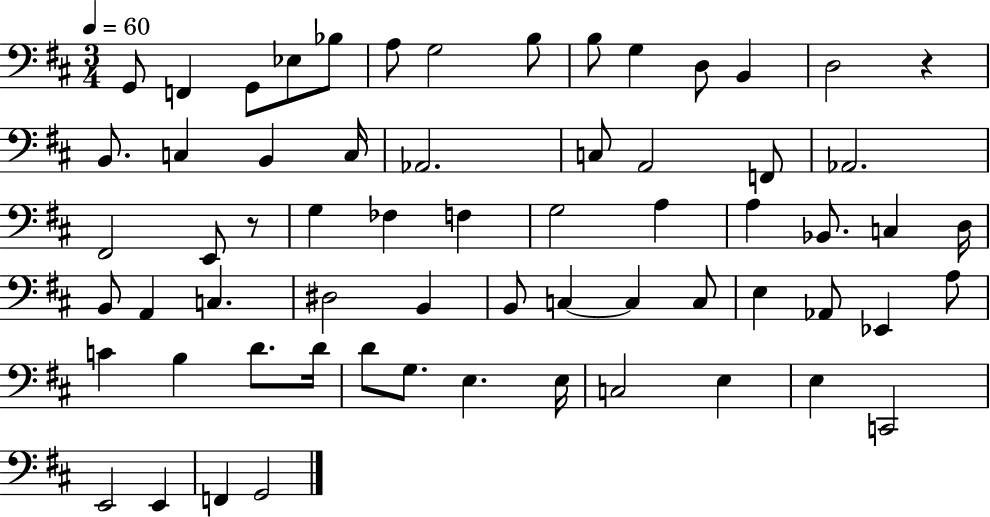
{
  \clef bass
  \numericTimeSignature
  \time 3/4
  \key d \major
  \tempo 4 = 60
  g,8 f,4 g,8 ees8 bes8 | a8 g2 b8 | b8 g4 d8 b,4 | d2 r4 | \break b,8. c4 b,4 c16 | aes,2. | c8 a,2 f,8 | aes,2. | \break fis,2 e,8 r8 | g4 fes4 f4 | g2 a4 | a4 bes,8. c4 d16 | \break b,8 a,4 c4. | dis2 b,4 | b,8 c4~ c4 c8 | e4 aes,8 ees,4 a8 | \break c'4 b4 d'8. d'16 | d'8 g8. e4. e16 | c2 e4 | e4 c,2 | \break e,2 e,4 | f,4 g,2 | \bar "|."
}